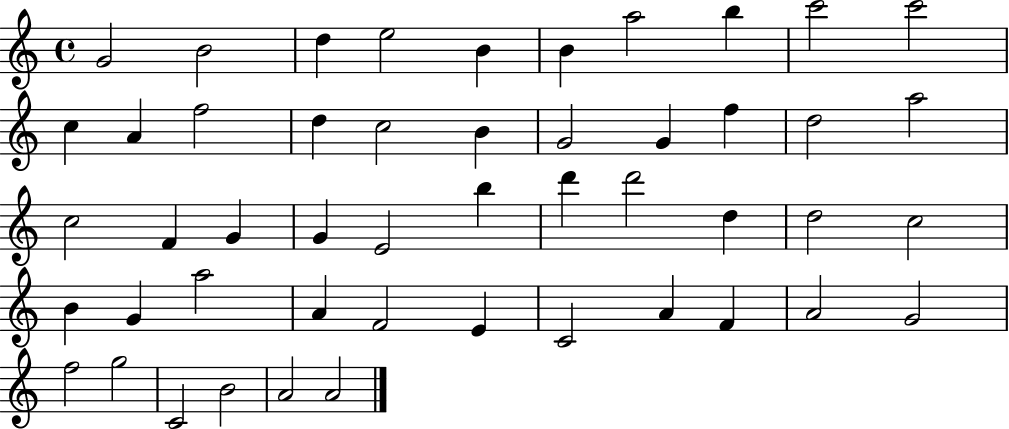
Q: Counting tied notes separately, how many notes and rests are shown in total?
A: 49